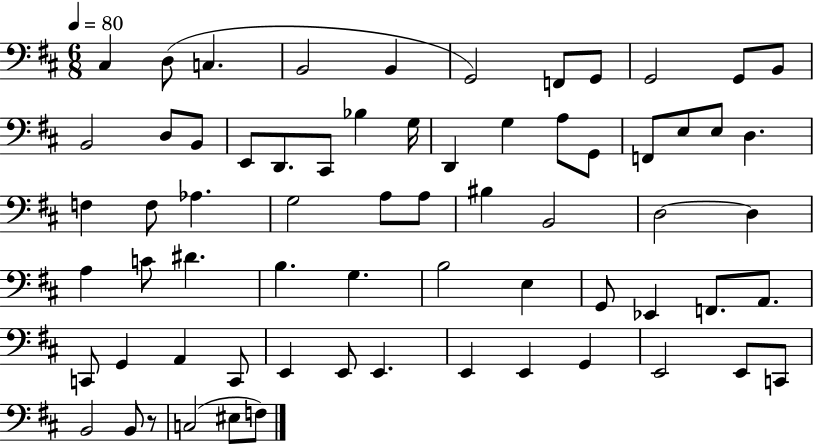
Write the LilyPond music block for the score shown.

{
  \clef bass
  \numericTimeSignature
  \time 6/8
  \key d \major
  \tempo 4 = 80
  cis4 d8( c4. | b,2 b,4 | g,2) f,8 g,8 | g,2 g,8 b,8 | \break b,2 d8 b,8 | e,8 d,8. cis,8 bes4 g16 | d,4 g4 a8 g,8 | f,8 e8 e8 d4. | \break f4 f8 aes4. | g2 a8 a8 | bis4 b,2 | d2~ d4 | \break a4 c'8 dis'4. | b4. g4. | b2 e4 | g,8 ees,4 f,8. a,8. | \break c,8 g,4 a,4 c,8 | e,4 e,8 e,4. | e,4 e,4 g,4 | e,2 e,8 c,8 | \break b,2 b,8 r8 | c2( eis8 f8) | \bar "|."
}